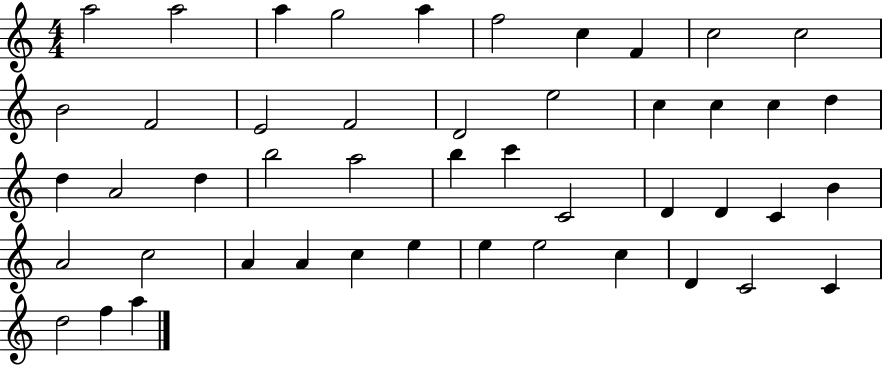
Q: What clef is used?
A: treble